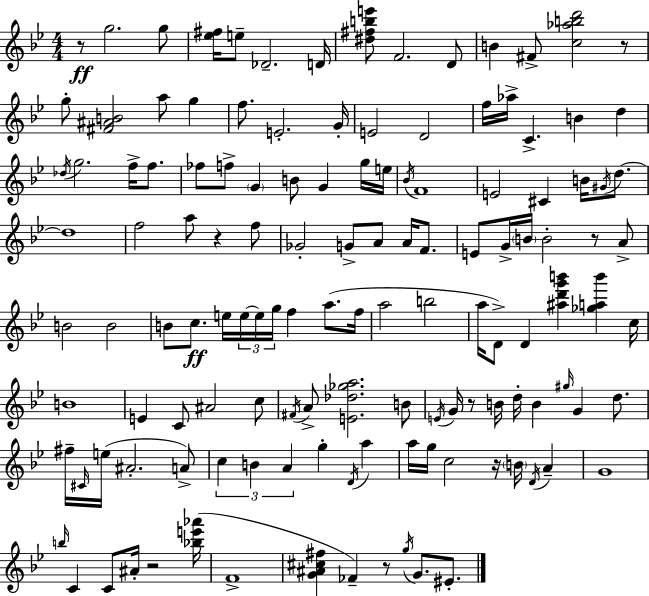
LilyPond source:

{
  \clef treble
  \numericTimeSignature
  \time 4/4
  \key bes \major
  r8\ff g''2. g''8 | <ees'' fis''>16 e''8-- des'2.-- d'16 | <dis'' fis'' b'' e'''>8 f'2. d'8 | b'4 fis'8-> <c'' aes'' b'' d'''>2 r8 | \break g''8-. <fis' ais' b'>2 a''8 g''4 | f''8. e'2.-. g'16-. | e'2 d'2 | f''16 aes''16-> c'4.-> b'4 d''4 | \break \acciaccatura { des''16 } g''2. f''16-> f''8. | fes''8 f''8-> \parenthesize g'4 b'8 g'4 g''16 e''16 | \acciaccatura { bes'16 } f'1 | e'2 cis'4 b'16 \acciaccatura { gis'16 } d''8.~ | \break d''1 | f''2 a''8 r4 f''8 | ges'2-. g'8-> a'8 a'16 f'8. | e'8 g'16-> \parenthesize b'16 b'2-. r8 a'8-> | \break b'2 b'2 | b'8 c''8.\ff e''16 \tuplet 3/2 { e''16~ e''16 g''16 } f''4 a''8.( f''16 | a''2 b''2 | a''16 d'8->) d'4 <ais'' d''' g''' b'''>4 <ges'' a'' b'''>4 c''16 | \break b'1 | e'4 c'8 ais'2 c''8 | \acciaccatura { fis'16 } a'8-> <e' des'' ges'' a''>2. b'8 | \acciaccatura { e'16 } g'16 r8 b'16 d''16-. b'4 \grace { gis''16 } g'4 d''8. | \break fis''16-- \grace { cis'16 }( e''16 ais'2.-. a'8->) | \tuplet 3/2 { c''4 b'4 a'4 } g''4-. \acciaccatura { d'16 } a''4 | a''16 g''16 c''2 r16 \parenthesize b'16 \acciaccatura { d'16 } a'4-- | g'1 | \break \grace { b''16 } c'4 c'8 ais'16-. r2 <bes'' e''' aes'''>16( | f'1-> | <g' ais' cis'' fis''>4 fes'4--) r8 \acciaccatura { g''16 } g'8. eis'8.-. | \bar "|."
}